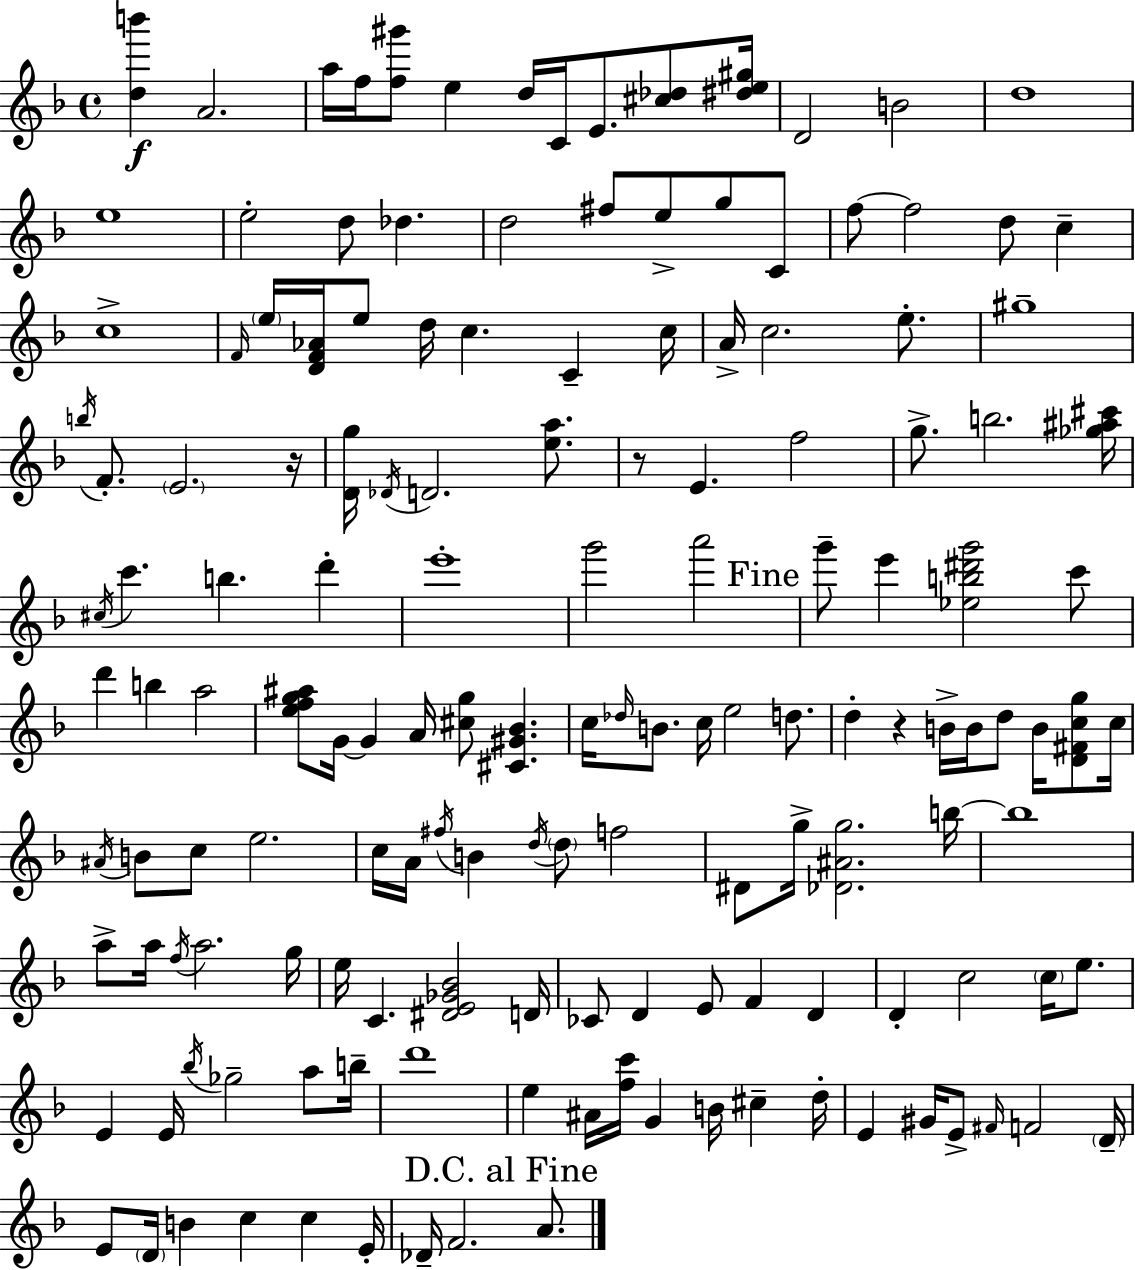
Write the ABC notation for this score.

X:1
T:
M:C
L:1/8
K:F
!f![d=b']2 A6 | a/2 f/2 [f^g'] e2 d/2 C/2 E3/2 [^c_d] [^de^g]/2 | D4 =B4 | d8 |
e8 | .e4 d _d3 | d4 ^f !accent!e g C | f- f4 d !tenuto!c2 |
!accent!c8 | {F/2} e/2 [DF_A]/2 e d/2 c3 !tenuto!C2 c/2 | !accent!A/2 c6 .e3/2 | !tenuto!^g8 |
{/=b/2} .F3/2 E6 z/2 | [Dg]/2 {/_D/2} =D6 [ea]3/2 | z E3 f4 | !accent!g3/2 =b6 [_g^a^c']/2 |
{/^c/2} =c'3 =b3 .d'2 | .e'8 | g'4 a'4 "^Fine"| !tenuto!g' e'2 [_e=b^d'g']4 c' |
d'2 =b2 a4 | [efg^a] G/2- G2 =A/2 [^cg] [^C^GB]3 | c/2 {_d/2} =B3/2 c/2 e4 =d3/2 | .d2 z2 !accent!=B/2 =B/2 d =B/2 [D^Fcg] c/2 |
{/^A/2} =B c e6 | c/2 A/2 {/^f/2} =B2 {/d/2} d =f4 | ^D !accent!g/2 [_D^Ag]6 =b/2- | =b8 |
!accent!a a/2 {/f/2} a6 g/2 | e/2 C3 [^DE_GB]4 =D/2 | _C D2 E F2 D2 | .D2 c4 c/2 e3/2 |
E2 E/2 {/b/2} !tenuto!_g4 a !tenuto!=b/2 | d'8 | e2 ^A/2 [fc']/2 G2 =B/2 !tenuto!^c2 .d/2 | E2 ^G/2 !accent!E {^F/2} =F4 !tenuto!D/2 |
E D/2 =B2 c2 c2 .E/2 | !tenuto!_D/2 F6 A3/2 "^D.C. al Fine"|]